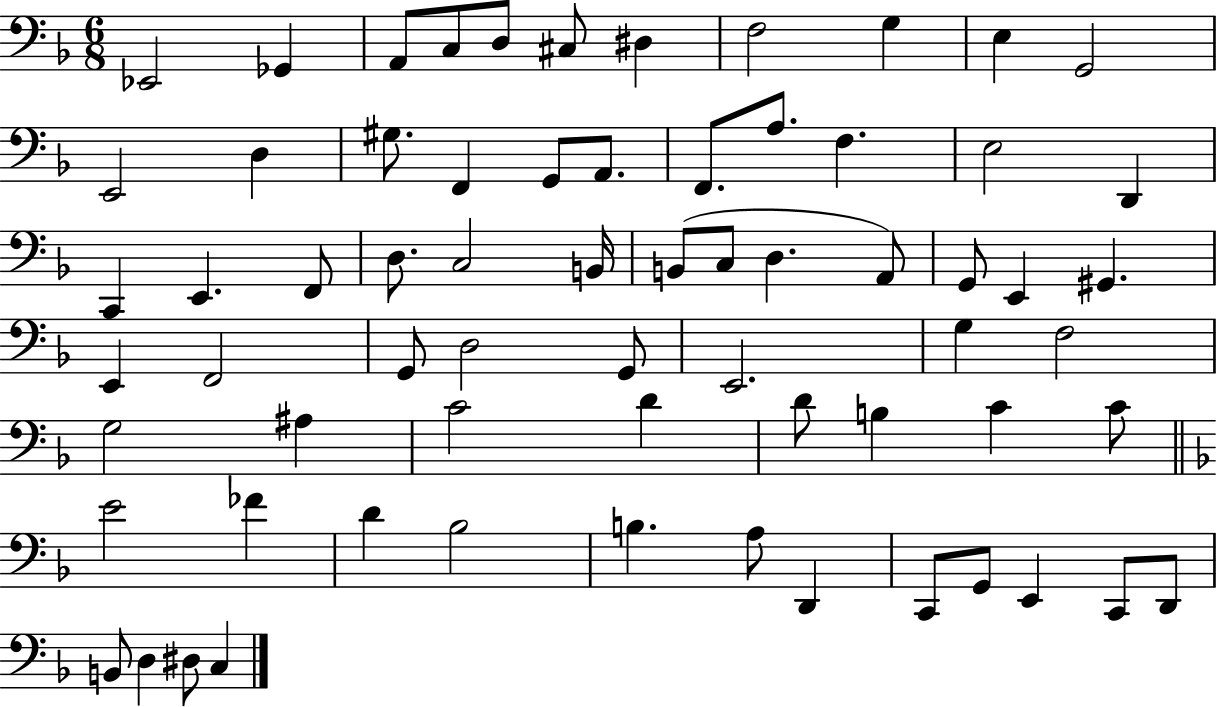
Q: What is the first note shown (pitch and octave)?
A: Eb2